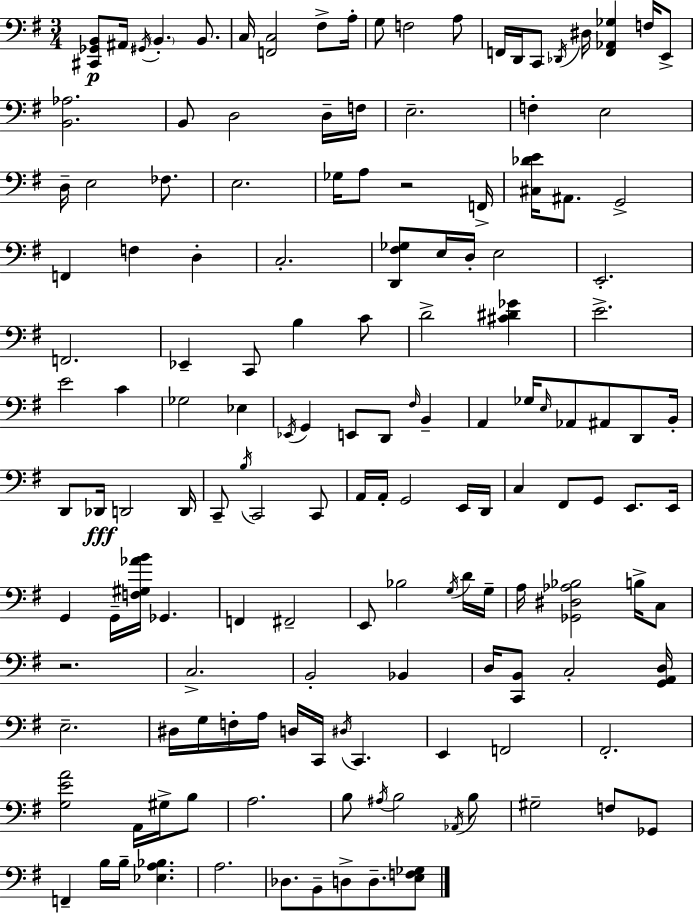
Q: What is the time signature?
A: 3/4